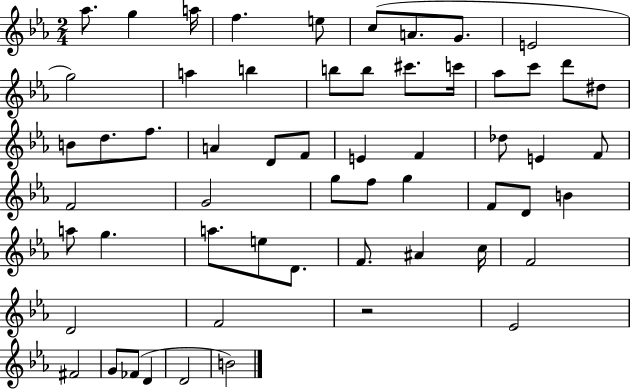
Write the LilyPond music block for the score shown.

{
  \clef treble
  \numericTimeSignature
  \time 2/4
  \key ees \major
  aes''8. g''4 a''16 | f''4. e''8 | c''8( a'8. g'8. | e'2 | \break g''2) | a''4 b''4 | b''8 b''8 cis'''8. c'''16 | aes''8 c'''8 d'''8 dis''8 | \break b'8 d''8. f''8. | a'4 d'8 f'8 | e'4 f'4 | des''8 e'4 f'8 | \break f'2 | g'2 | g''8 f''8 g''4 | f'8 d'8 b'4 | \break a''8 g''4. | a''8. e''8 d'8. | f'8. ais'4 c''16 | f'2 | \break d'2 | f'2 | r2 | ees'2 | \break fis'2 | g'8 fes'8( d'4 | d'2 | b'2) | \break \bar "|."
}